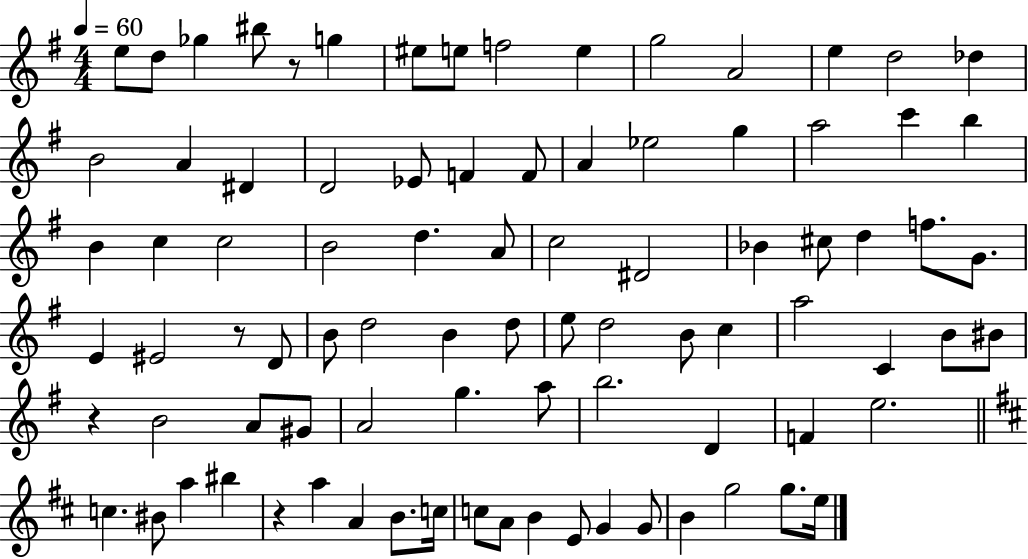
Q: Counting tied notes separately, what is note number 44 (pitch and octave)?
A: B4